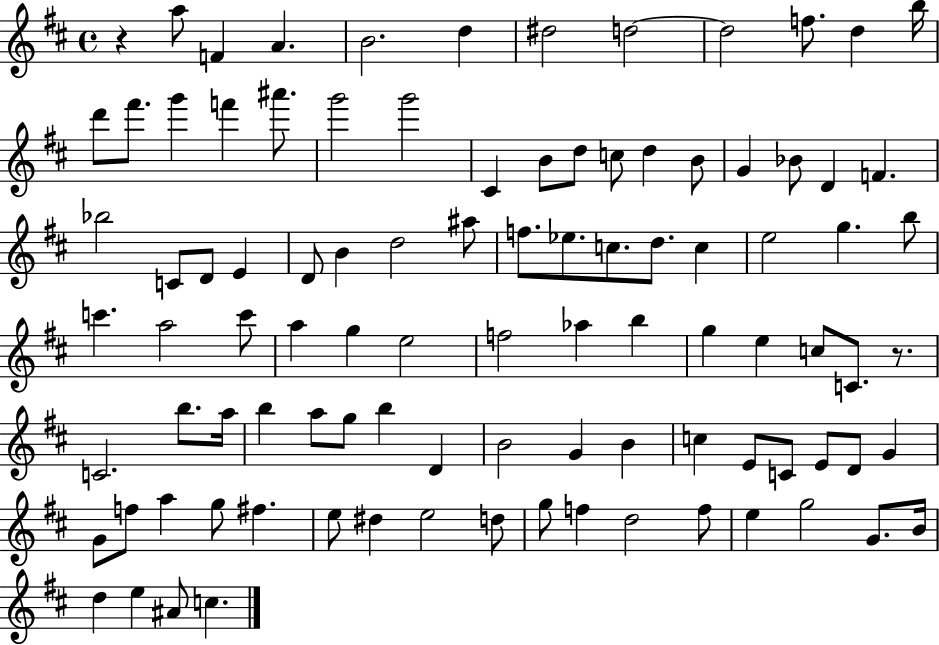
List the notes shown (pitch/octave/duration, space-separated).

R/q A5/e F4/q A4/q. B4/h. D5/q D#5/h D5/h D5/h F5/e. D5/q B5/s D6/e F#6/e. G6/q F6/q A#6/e. G6/h G6/h C#4/q B4/e D5/e C5/e D5/q B4/e G4/q Bb4/e D4/q F4/q. Bb5/h C4/e D4/e E4/q D4/e B4/q D5/h A#5/e F5/e. Eb5/e. C5/e. D5/e. C5/q E5/h G5/q. B5/e C6/q. A5/h C6/e A5/q G5/q E5/h F5/h Ab5/q B5/q G5/q E5/q C5/e C4/e. R/e. C4/h. B5/e. A5/s B5/q A5/e G5/e B5/q D4/q B4/h G4/q B4/q C5/q E4/e C4/e E4/e D4/e G4/q G4/e F5/e A5/q G5/e F#5/q. E5/e D#5/q E5/h D5/e G5/e F5/q D5/h F5/e E5/q G5/h G4/e. B4/s D5/q E5/q A#4/e C5/q.